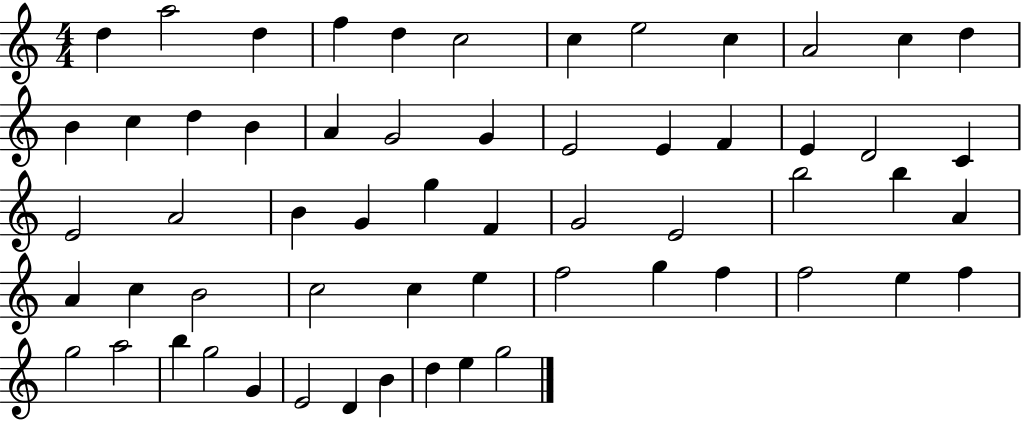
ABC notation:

X:1
T:
M:4/4
L:1/8
K:C
d2 a4 d2 | f2 d2 c4 | c2 e4 c2 | A4 c2 d2 |
B2 c2 d2 B2 | A2 G4 G2 | E4 E2 F2 | E2 D4 C2 |
E4 A4 | B2 G2 g2 F2 | G4 E4 | b4 b2 A2 |
A2 c2 B4 | c4 c2 e2 | f4 g2 f2 | f4 e2 f2 |
g4 a4 | b2 g4 G2 | E4 D2 B2 | d2 e2 g4 |]